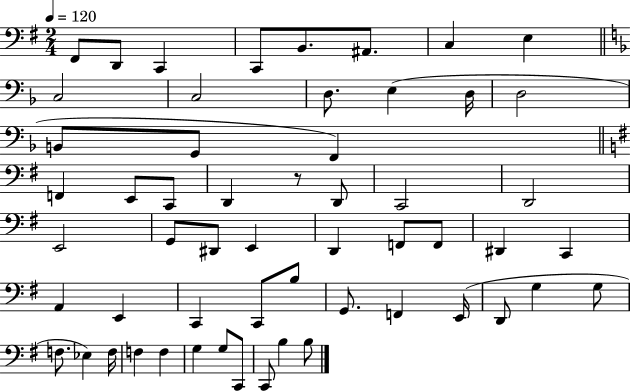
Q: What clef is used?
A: bass